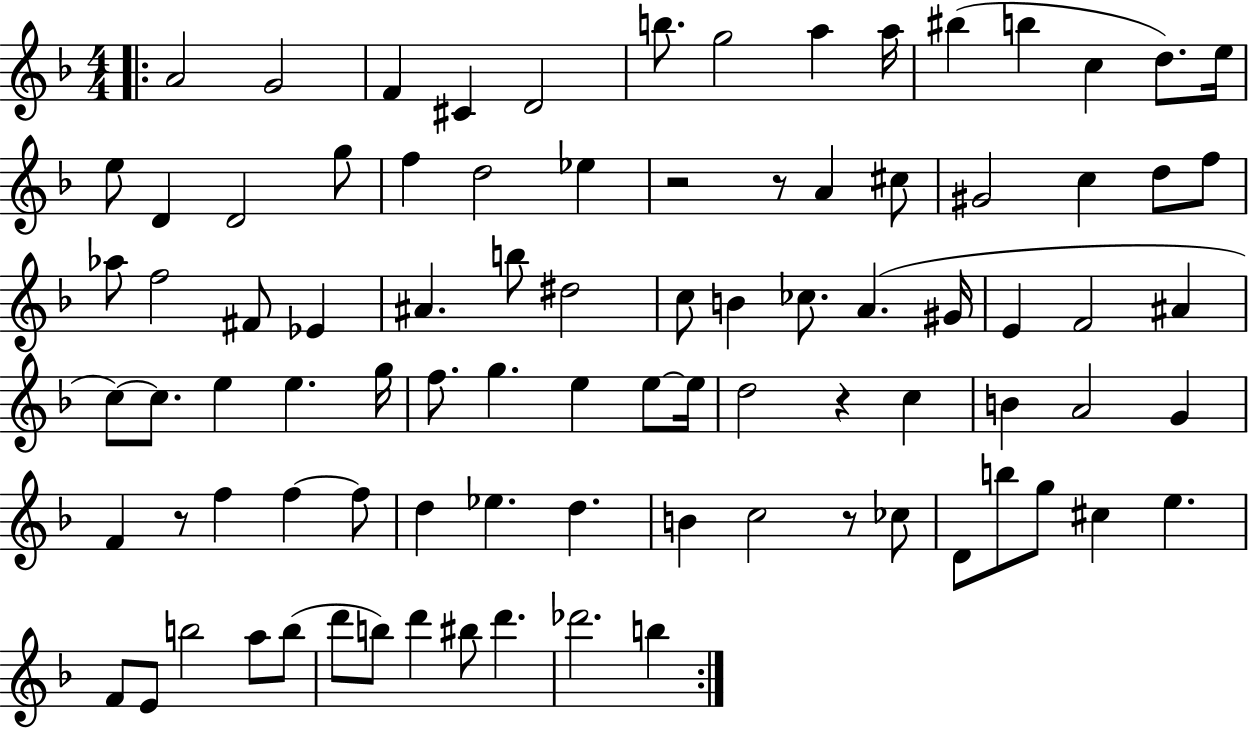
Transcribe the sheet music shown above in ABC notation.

X:1
T:
M:4/4
L:1/8
K:F
|: A4 G4 | F2 ^C2 D4 | =b3/2 g4 a2 a/2 | (^b2 =b2 c2 d3/2) e/2 |
e D2 D4 g | f2 d4 _e2 | z4 z A2 ^c | ^G4 c2 d f |
_a f4 ^F _E2 | ^A3 =b ^d4 | c =B2 _c3/2 (A3 ^G/2 | E2 F4 ^A2 |
c-) c3/2 e2 e3 g/2 | f3/2 g3 e2 e- e/2 | d4 z2 c2 | =B2 A4 G2 |
F2 z f2 f2- f | d2 _e3 d3 | =B2 c4 z _c | D =b g ^c2 e3 |
F E =b4 a (=b | d' =b) d'2 ^b d'3 | _d'6 =b2 :|